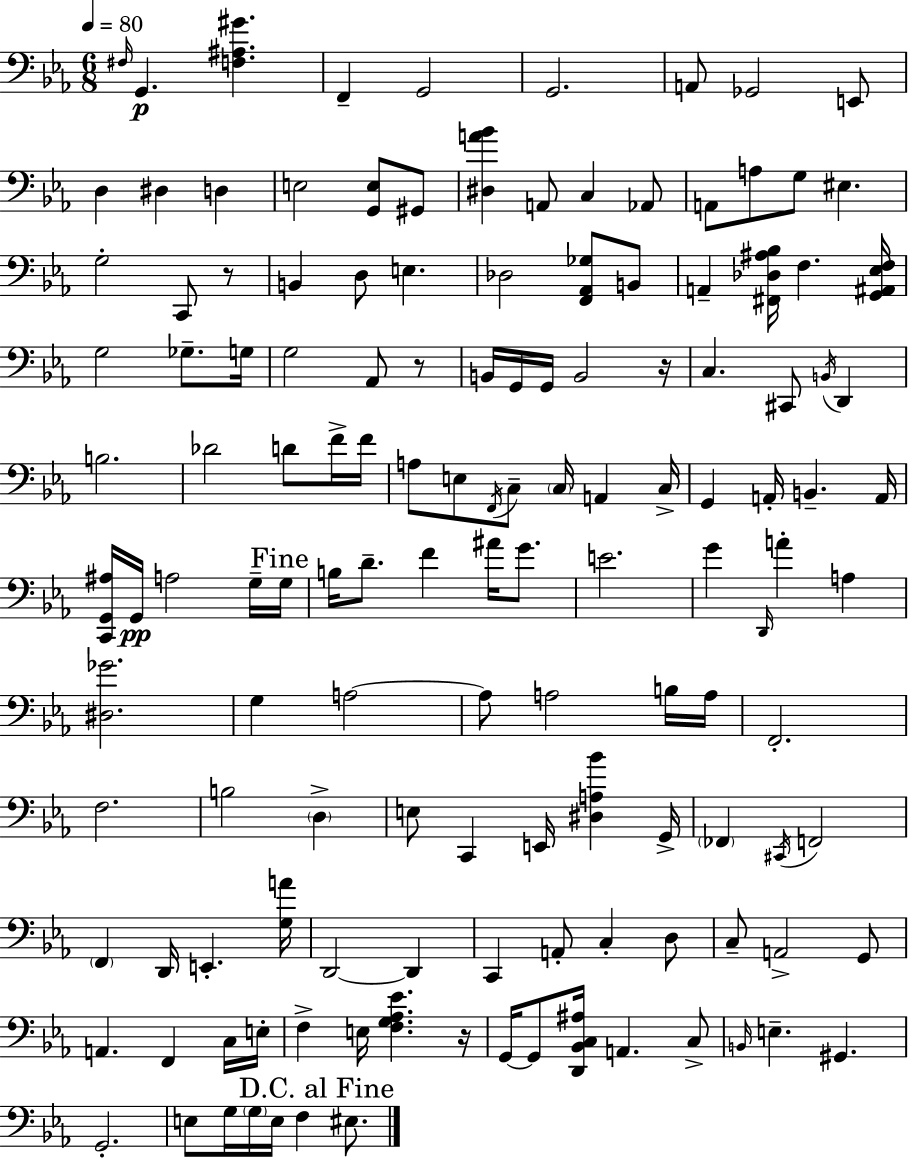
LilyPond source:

{
  \clef bass
  \numericTimeSignature
  \time 6/8
  \key ees \major
  \tempo 4 = 80
  \grace { fis16 }\p g,4. <f ais gis'>4. | f,4-- g,2 | g,2. | a,8 ges,2 e,8 | \break d4 dis4 d4 | e2 <g, e>8 gis,8 | <dis a' bes'>4 a,8 c4 aes,8 | a,8 a8 g8 eis4. | \break g2-. c,8 r8 | b,4 d8 e4. | des2 <f, aes, ges>8 b,8 | a,4-- <fis, des ais bes>16 f4. <g, ais, ees f>16 | \break g2 ges8.-- g16 | g2 aes,8 r8 | b,16 g,16 g,16 b,2 r16 | c4. cis,8 \acciaccatura { b,16 } d,4 | \break b2. | des'2 d'8 f'16-> f'16 | a8 e8 \acciaccatura { f,16 } c8-- \parenthesize c16 a,4 c16-> | g,4 a,16-. b,4.-- a,16 | \break <c, g, ais>16 g,16\pp a2 g16-- g16 | \once \override Score.RehearsalMark.break-visibility = #begin-of-line-invisible \once \override Score.RehearsalMark.self-alignment-X = #RIGHT \mark "Fine" b16 d'8.-- f'4 ais'16 g'8. | e'2. | g'4 \grace { d,16 } a'4-. a4 | \break <dis ges'>2. | g4 a2~ | a8 a2 b16 a16 | f,2.-. | \break f2. | b2 \parenthesize d4-> | e8 c,4 e,16 <dis a bes'>4 g,16-> | \parenthesize fes,4 \acciaccatura { cis,16 } f,2 | \break \parenthesize f,4 d,16 e,4.-. <g a'>16 | d,2~ d,4 | c,4 a,8-. c4-. d8 | c8-- a,2-> g,8 | \break a,4. f,4 c16 e16-. | f4-> e16 <f g aes ees'>4. r16 | g,16~ g,8 <d, bes, c ais>16 a,4. c8-> | \grace { b,16 } e4.-- gis,4. | \break g,2.-. | e8 g16 \parenthesize g16 e16 f4 eis8. | \once \override Score.RehearsalMark.break-visibility = #begin-of-line-invisible \once \override Score.RehearsalMark.self-alignment-X = #RIGHT \mark "D.C. al Fine" \bar "|."
}